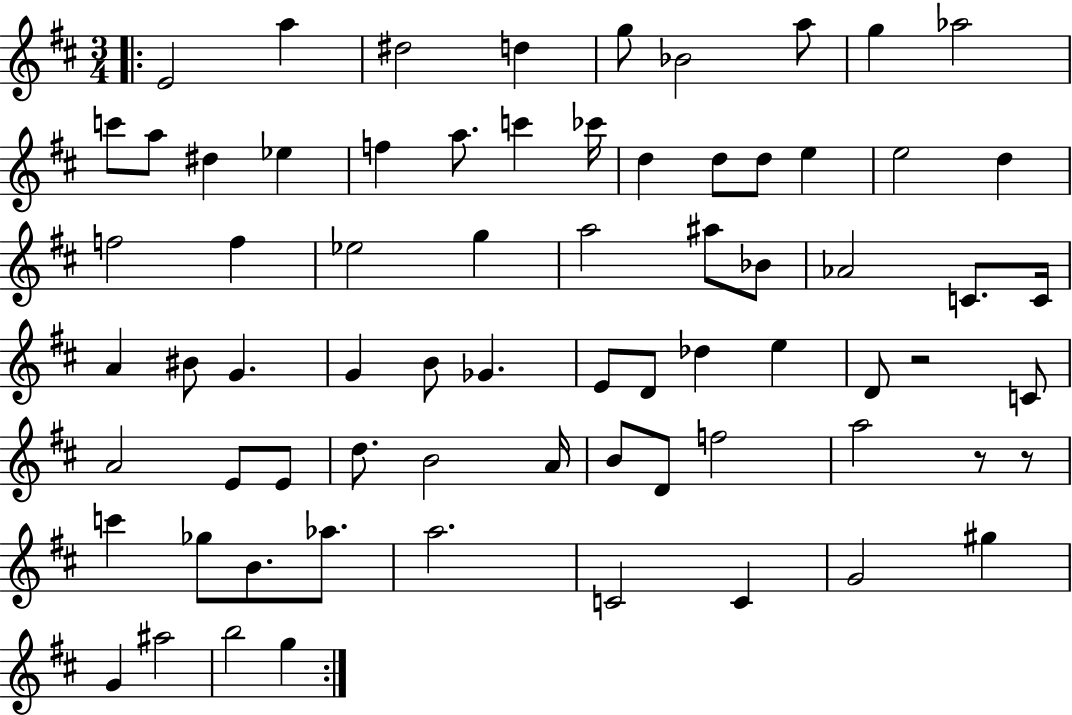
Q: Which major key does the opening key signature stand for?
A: D major